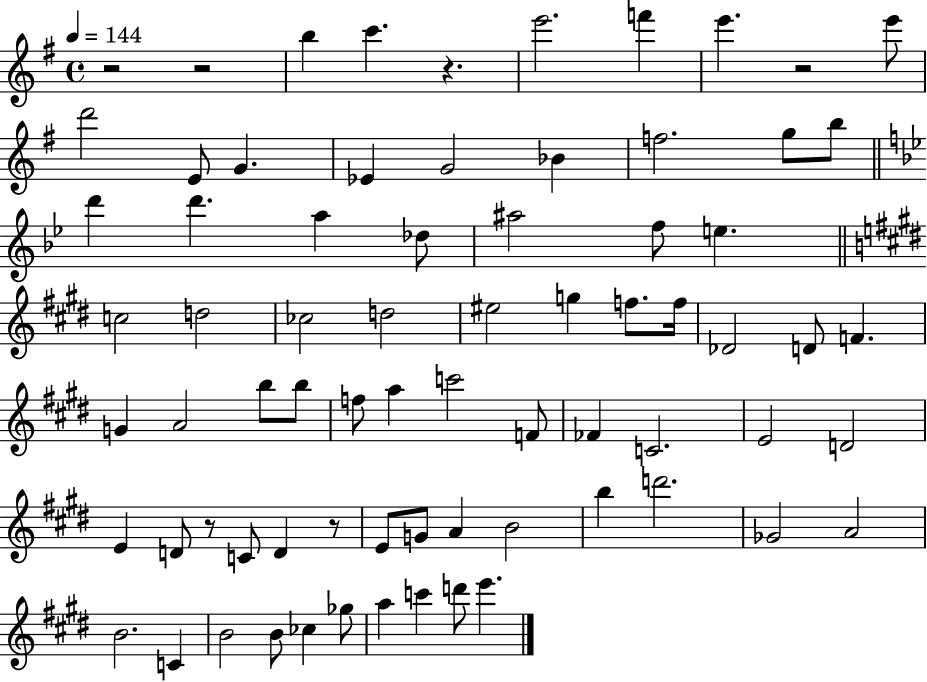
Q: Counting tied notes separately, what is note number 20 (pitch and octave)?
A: A#5